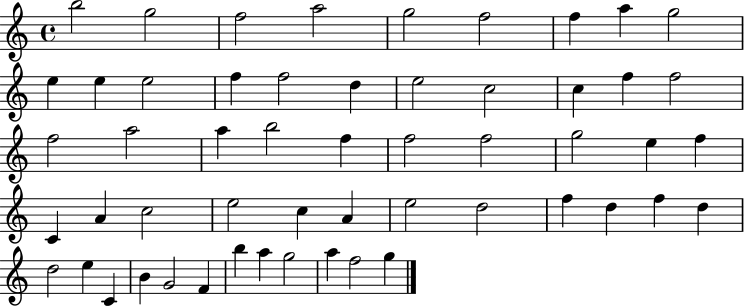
X:1
T:
M:C
L:1/8
K:C
b4 g4 | f4 a4 | g4 f4 | f2 a2 g4 |
e2 e2 e4 | f2 f4 d2 | e4 c4 | c2 f2 f4 |
f4 a4 | a2 b4 f2 | f4 f4 | g4 e2 f2 |
C2 A2 c4 | e4 c2 A2 | e4 d4 | f2 d2 f2 d2 |
d4 e2 C2 | B2 G4 F2 | b2 a2 g4 | a2 f4 g2 |]